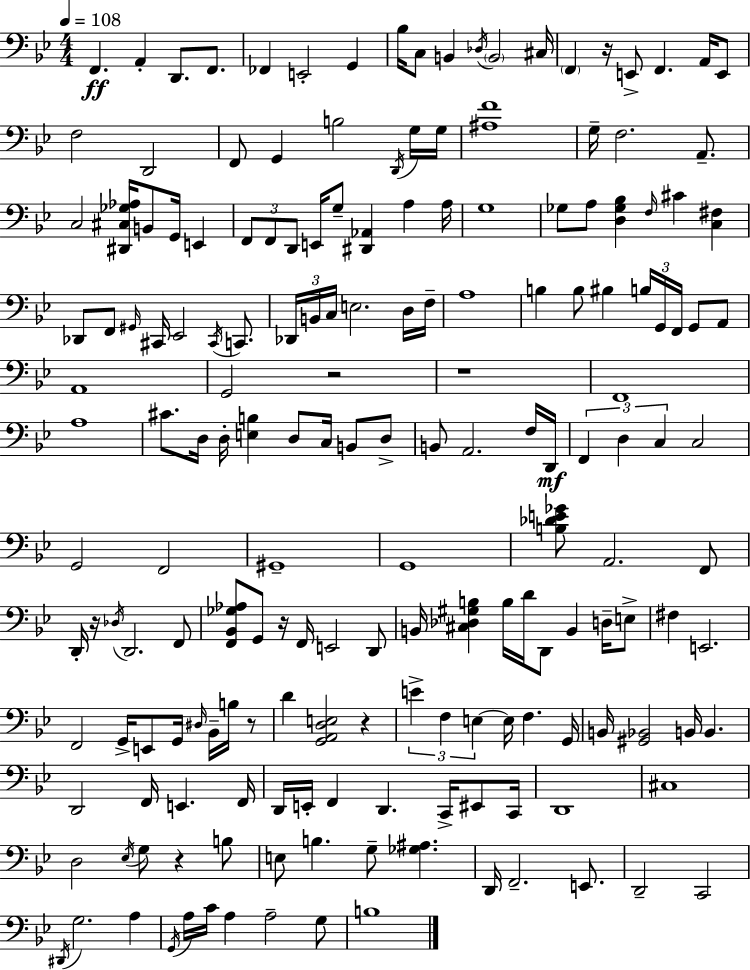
{
  \clef bass
  \numericTimeSignature
  \time 4/4
  \key bes \major
  \tempo 4 = 108
  f,4.\ff a,4-. d,8. f,8. | fes,4 e,2-. g,4 | bes16 c8 b,4 \acciaccatura { des16 } \parenthesize b,2 cis16 | \parenthesize f,4 r16 e,8-> f,4. a,16 e,8 | \break f2 d,2 | f,8 g,4 b2 \acciaccatura { d,16 } g16 g16 | <ais f'>1 | g16-- f2. a,8.-- | \break c2 <dis, cis ges aes>16 b,8 g,16 e,4 | \tuplet 3/2 { f,8 f,8 d,8 } e,16 g8-- <dis, aes,>4 a4 a16 | g1 | ges8 a8 <d ges bes>4 \grace { f16 } cis'4 <c fis>4 | \break des,8 f,8 \grace { gis,16 } cis,16 ees,2 \acciaccatura { cis,16 } c,8. | \tuplet 3/2 { des,16 b,16 c16 } e2. d16 f16-- | a1 | b4 b8 bis4 \tuplet 3/2 { b16 g,16 f,16 } g,8 a,8 | \break a,1 | g,2 r2 | r1 | f,1 | \break a1 | cis'8. d16 d16-. <e b>4 d8 c16 b,8 d8-> | b,8 a,2. f16 d,16\mf | \tuplet 3/2 { f,4 d4 c4 } c2 | \break g,2 f,2 | gis,1-- | g,1 | <b des' e' ges'>8 a,2. f,8 | \break d,16-. r16 \acciaccatura { des16 } d,2. f,8 | <f, bes, ges aes>8 g,8 r16 f,16 e,2 d,8 | b,16 <cis des gis b>4 b16 d'16 d,8 b,4 d16-- e8-> | fis4 e,2. | \break f,2 g,16-> e,8 g,16 \grace { dis16 } bes,16-- b16 r8 | d'4 <g, a, d e>2 r4 | \tuplet 3/2 { e'4-> f4 e4~ } e16 f4. g,16 | b,16 <gis, bes,>2 b,16 b,4. | \break d,2 f,16 e,4. f,16 | d,16 e,16-. f,4 d,4. c,16-> eis,8 c,16 | d,1 | cis1 | \break d2 \acciaccatura { ees16 } g8 r4 b8 | e8 b4. g8-- <ges ais>4. | d,16 f,2.-- e,8. | d,2-- c,2 | \break \acciaccatura { dis,16 } g2. a4 | \acciaccatura { g,16 } a16 c'16 a4 a2-- g8 | b1 | \bar "|."
}